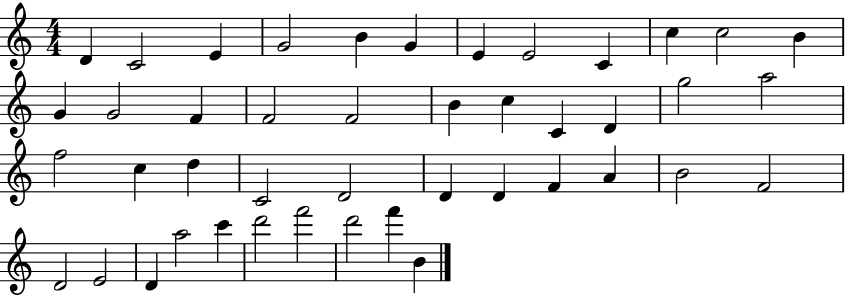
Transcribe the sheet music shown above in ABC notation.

X:1
T:
M:4/4
L:1/8
K:C
D2 C4 E2 | G4 B2 G2 | E2 E4 C2 | c2 c4 B2 |
G2 G4 F2 | F4 F4 | B2 c2 C2 D2 | g4 a4 |
f4 c2 d2 | C4 D4 | D2 D2 F2 A2 | B4 F4 |
D4 E4 | D2 a4 c'2 | d'4 f'4 | d'4 f'2 B2 |]